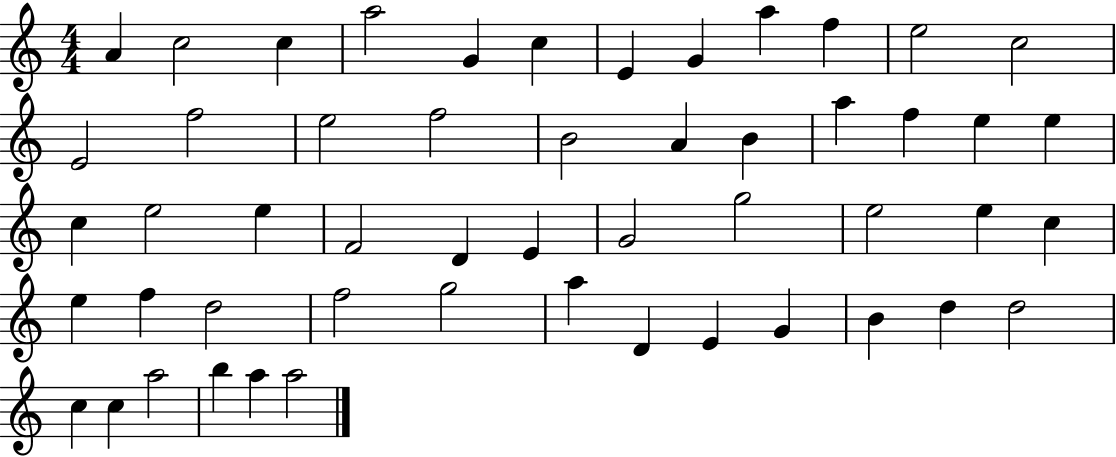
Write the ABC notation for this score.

X:1
T:
M:4/4
L:1/8
K:C
A2 c4 c2 | a4 G2 c2 | E2 G2 a2 f2 | e4 c4 |
E4 f4 | e4 f4 | B4 A2 B2 | a2 f2 e2 e2 |
c2 e4 e2 | F4 D2 E2 | G4 g4 | e4 e2 c2 |
e2 f2 d4 | f4 g4 | a2 D2 E2 G2 | B2 d2 d4 |
c2 c2 a4 | b2 a2 a4 |]